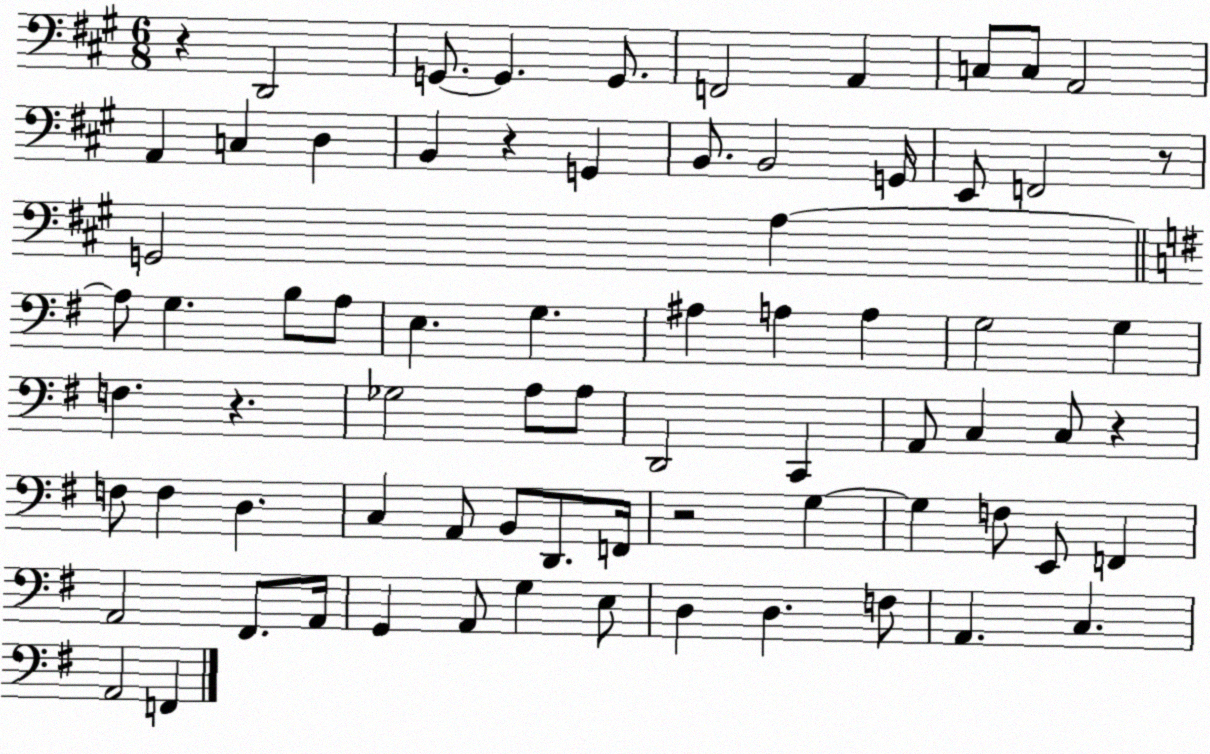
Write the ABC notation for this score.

X:1
T:
M:6/8
L:1/8
K:A clef=bass
z2 D,,4 | =G,,3/2- =G,,3 =G,,3/2 | =F,,4 A,,2 | =C, =C, A,,4 |
A,,2 =C,2 D,2 | B,,2 z2 =G,,2 | B,,3/2 B,,4 =G,,/2 | E,, =F,,4 z |
=G,,4 A,2- ||
K:G clef=bass
A, G,3 B, A, | E,3 G,3 | ^A,2 =A,2 =A,2 | G,4 G,2 |
=F,3 z3 | _G,4 A, A, | D,,4 C,,2 | A,, C,2 C, z2 |
=F, =F,2 D,3 | C,2 A,, B,, D,,3/2 =F,,/2 | z4 G,2- | G,2 =F, E,, =F,,2 |
A,,4 F,,3/2 A,,/2 | G,,2 A,, G,2 E, | D,2 D,3 =F, | A,,3 C,3 |
A,,4 =F,,2 |]